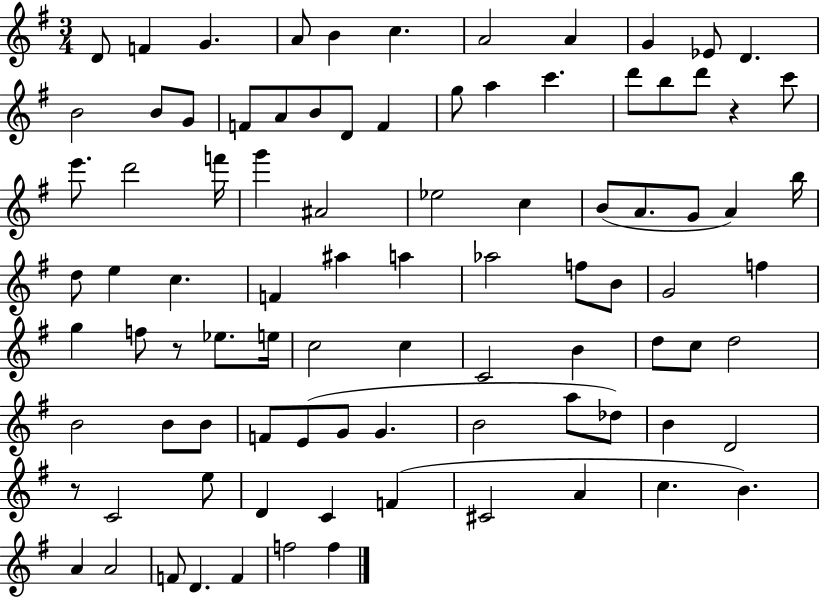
{
  \clef treble
  \numericTimeSignature
  \time 3/4
  \key g \major
  d'8 f'4 g'4. | a'8 b'4 c''4. | a'2 a'4 | g'4 ees'8 d'4. | \break b'2 b'8 g'8 | f'8 a'8 b'8 d'8 f'4 | g''8 a''4 c'''4. | d'''8 b''8 d'''8 r4 c'''8 | \break e'''8. d'''2 f'''16 | g'''4 ais'2 | ees''2 c''4 | b'8( a'8. g'8 a'4) b''16 | \break d''8 e''4 c''4. | f'4 ais''4 a''4 | aes''2 f''8 b'8 | g'2 f''4 | \break g''4 f''8 r8 ees''8. e''16 | c''2 c''4 | c'2 b'4 | d''8 c''8 d''2 | \break b'2 b'8 b'8 | f'8 e'8( g'8 g'4. | b'2 a''8 des''8) | b'4 d'2 | \break r8 c'2 e''8 | d'4 c'4 f'4( | cis'2 a'4 | c''4. b'4.) | \break a'4 a'2 | f'8 d'4. f'4 | f''2 f''4 | \bar "|."
}